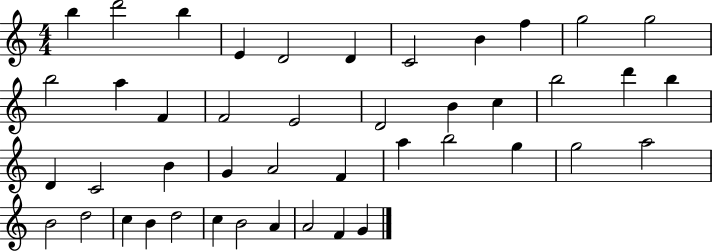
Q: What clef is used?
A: treble